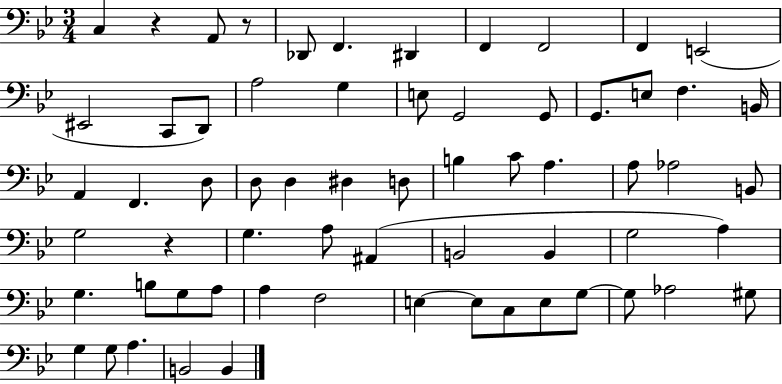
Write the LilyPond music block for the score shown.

{
  \clef bass
  \numericTimeSignature
  \time 3/4
  \key bes \major
  c4 r4 a,8 r8 | des,8 f,4. dis,4 | f,4 f,2 | f,4 e,2( | \break eis,2 c,8 d,8) | a2 g4 | e8 g,2 g,8 | g,8. e8 f4. b,16 | \break a,4 f,4. d8 | d8 d4 dis4 d8 | b4 c'8 a4. | a8 aes2 b,8 | \break g2 r4 | g4. a8 ais,4( | b,2 b,4 | g2 a4) | \break g4. b8 g8 a8 | a4 f2 | e4~ e8 c8 e8 g8~ | g8 aes2 gis8 | \break g4 g8 a4. | b,2 b,4 | \bar "|."
}